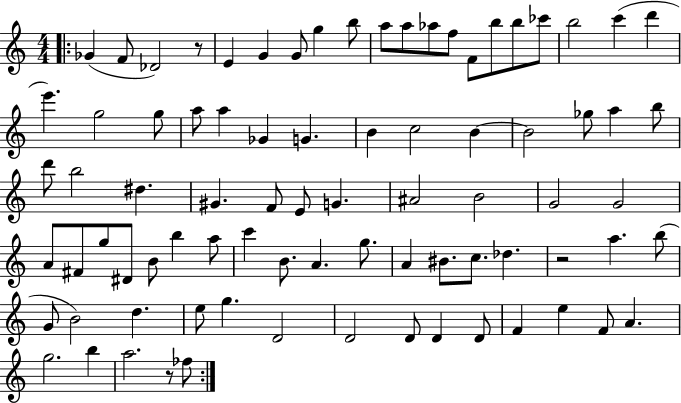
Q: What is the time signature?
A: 4/4